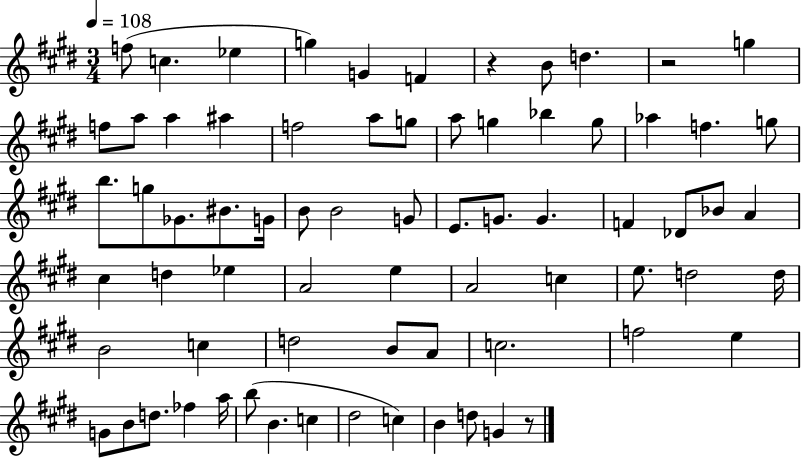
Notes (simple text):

F5/e C5/q. Eb5/q G5/q G4/q F4/q R/q B4/e D5/q. R/h G5/q F5/e A5/e A5/q A#5/q F5/h A5/e G5/e A5/e G5/q Bb5/q G5/e Ab5/q F5/q. G5/e B5/e. G5/e Gb4/e. B#4/e. G4/s B4/e B4/h G4/e E4/e. G4/e. G4/q. F4/q Db4/e Bb4/e A4/q C#5/q D5/q Eb5/q A4/h E5/q A4/h C5/q E5/e. D5/h D5/s B4/h C5/q D5/h B4/e A4/e C5/h. F5/h E5/q G4/e B4/e D5/e. Fb5/q A5/s B5/e B4/q. C5/q D#5/h C5/q B4/q D5/e G4/q R/e